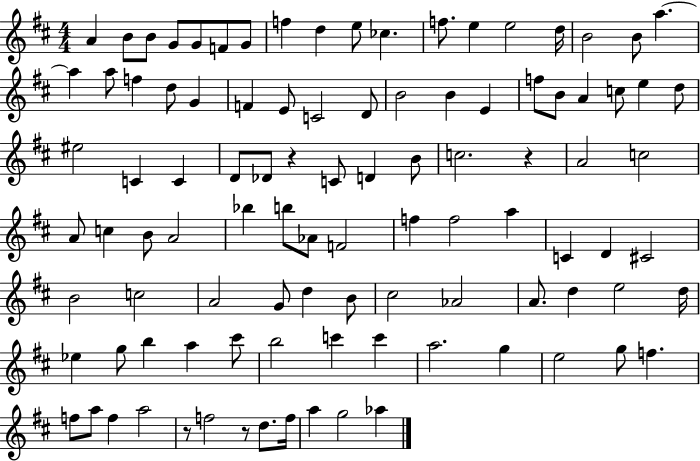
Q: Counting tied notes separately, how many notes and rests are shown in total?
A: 100